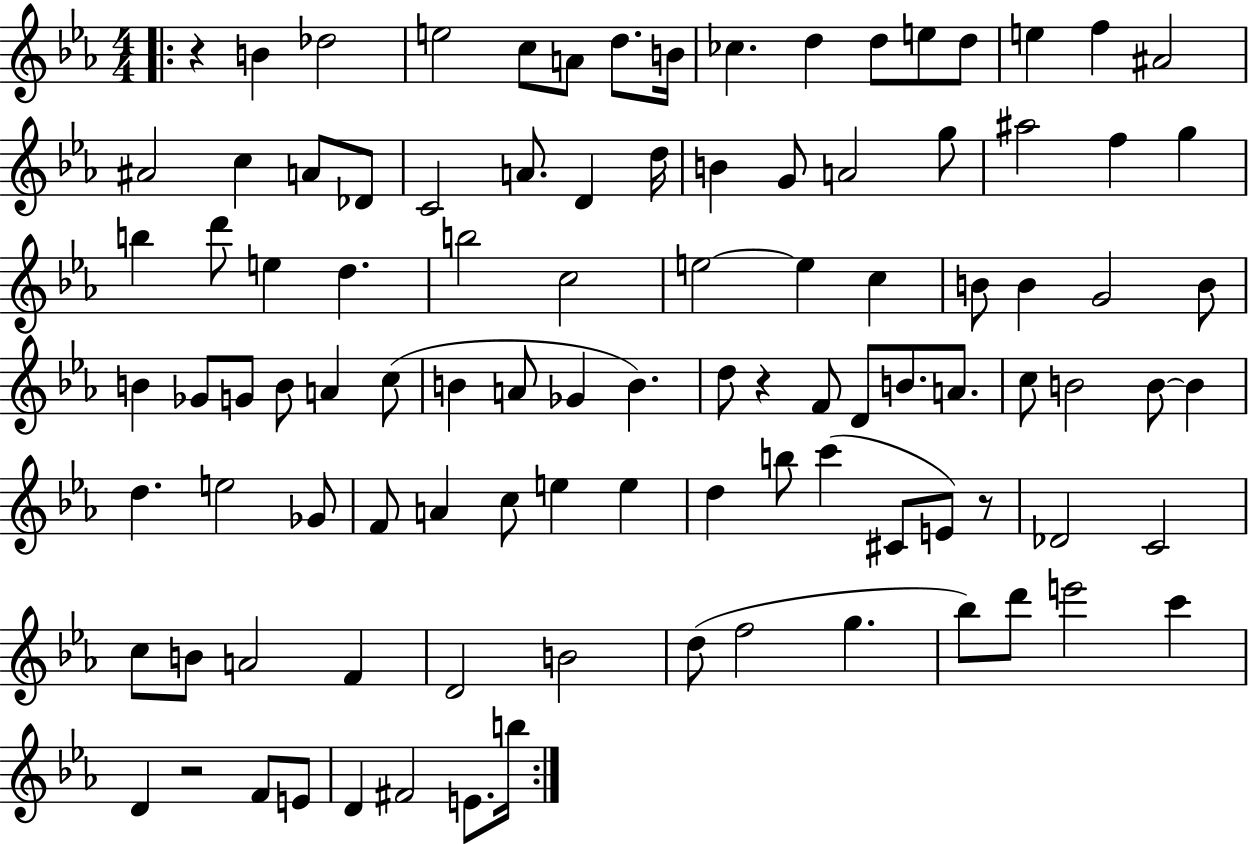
R/q B4/q Db5/h E5/h C5/e A4/e D5/e. B4/s Cb5/q. D5/q D5/e E5/e D5/e E5/q F5/q A#4/h A#4/h C5/q A4/e Db4/e C4/h A4/e. D4/q D5/s B4/q G4/e A4/h G5/e A#5/h F5/q G5/q B5/q D6/e E5/q D5/q. B5/h C5/h E5/h E5/q C5/q B4/e B4/q G4/h B4/e B4/q Gb4/e G4/e B4/e A4/q C5/e B4/q A4/e Gb4/q B4/q. D5/e R/q F4/e D4/e B4/e. A4/e. C5/e B4/h B4/e B4/q D5/q. E5/h Gb4/e F4/e A4/q C5/e E5/q E5/q D5/q B5/e C6/q C#4/e E4/e R/e Db4/h C4/h C5/e B4/e A4/h F4/q D4/h B4/h D5/e F5/h G5/q. Bb5/e D6/e E6/h C6/q D4/q R/h F4/e E4/e D4/q F#4/h E4/e. B5/s